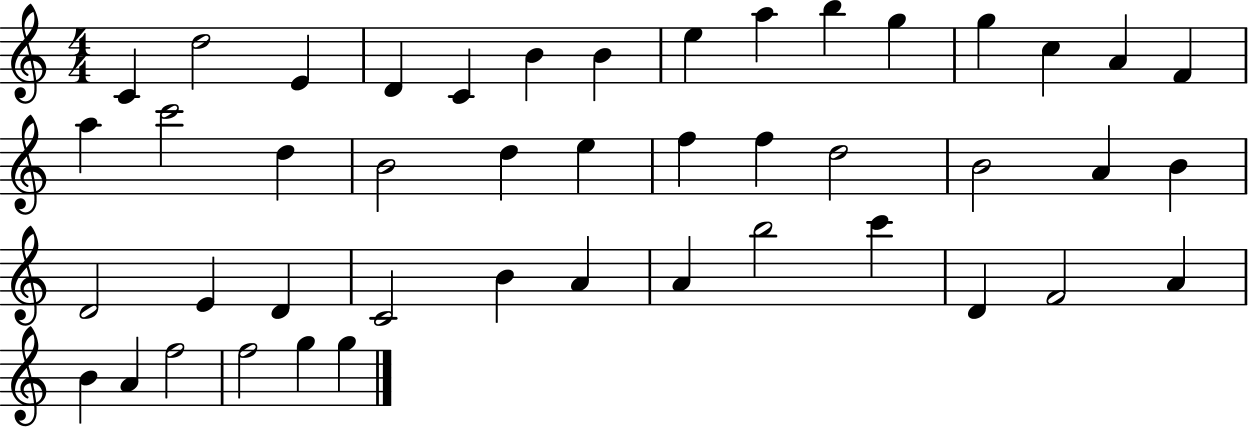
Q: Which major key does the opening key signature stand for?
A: C major